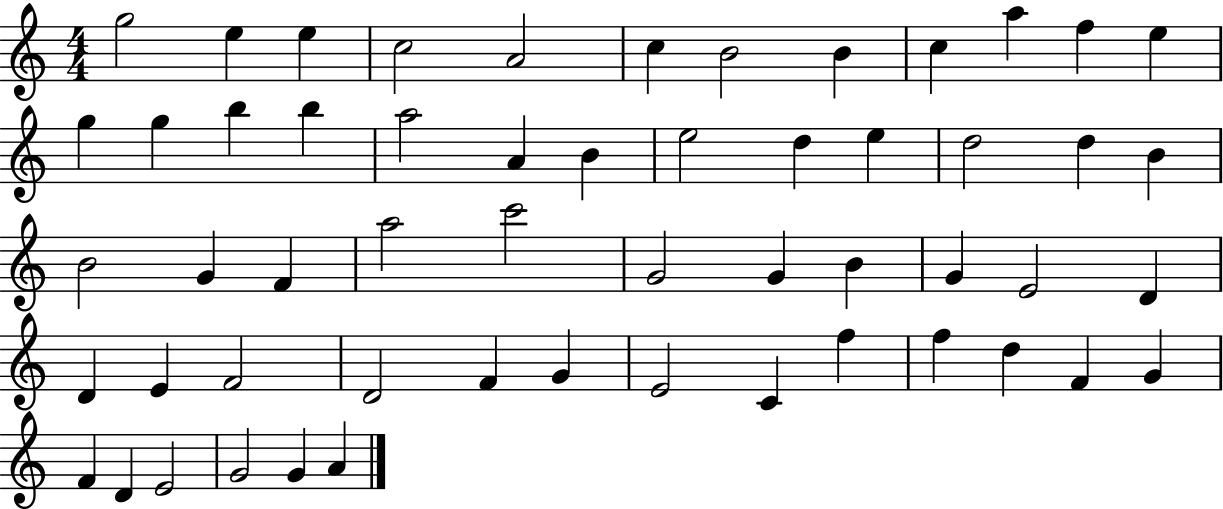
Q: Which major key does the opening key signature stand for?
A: C major